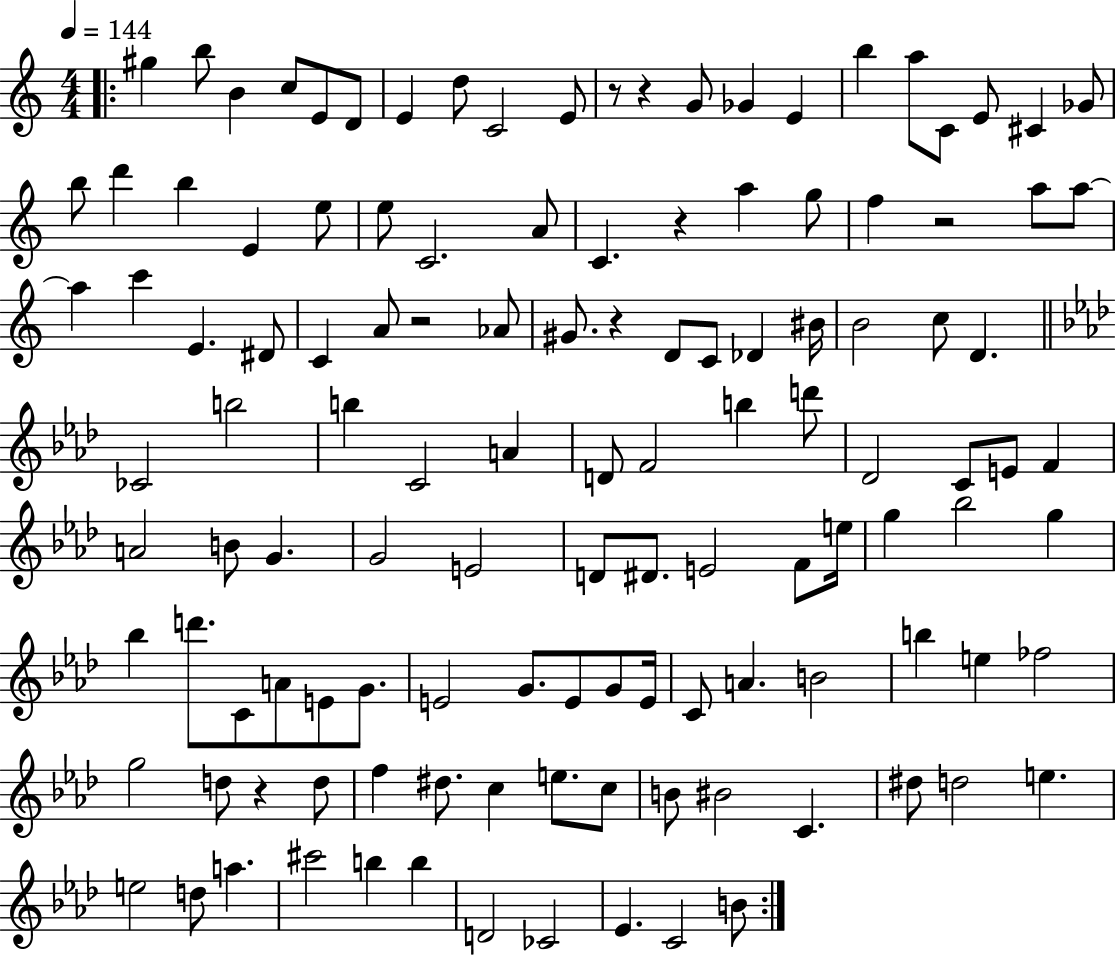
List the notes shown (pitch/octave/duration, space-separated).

G#5/q B5/e B4/q C5/e E4/e D4/e E4/q D5/e C4/h E4/e R/e R/q G4/e Gb4/q E4/q B5/q A5/e C4/e E4/e C#4/q Gb4/e B5/e D6/q B5/q E4/q E5/e E5/e C4/h. A4/e C4/q. R/q A5/q G5/e F5/q R/h A5/e A5/e A5/q C6/q E4/q. D#4/e C4/q A4/e R/h Ab4/e G#4/e. R/q D4/e C4/e Db4/q B#4/s B4/h C5/e D4/q. Cb4/h B5/h B5/q C4/h A4/q D4/e F4/h B5/q D6/e Db4/h C4/e E4/e F4/q A4/h B4/e G4/q. G4/h E4/h D4/e D#4/e. E4/h F4/e E5/s G5/q Bb5/h G5/q Bb5/q D6/e. C4/e A4/e E4/e G4/e. E4/h G4/e. E4/e G4/e E4/s C4/e A4/q. B4/h B5/q E5/q Fb5/h G5/h D5/e R/q D5/e F5/q D#5/e. C5/q E5/e. C5/e B4/e B#4/h C4/q. D#5/e D5/h E5/q. E5/h D5/e A5/q. C#6/h B5/q B5/q D4/h Cb4/h Eb4/q. C4/h B4/e